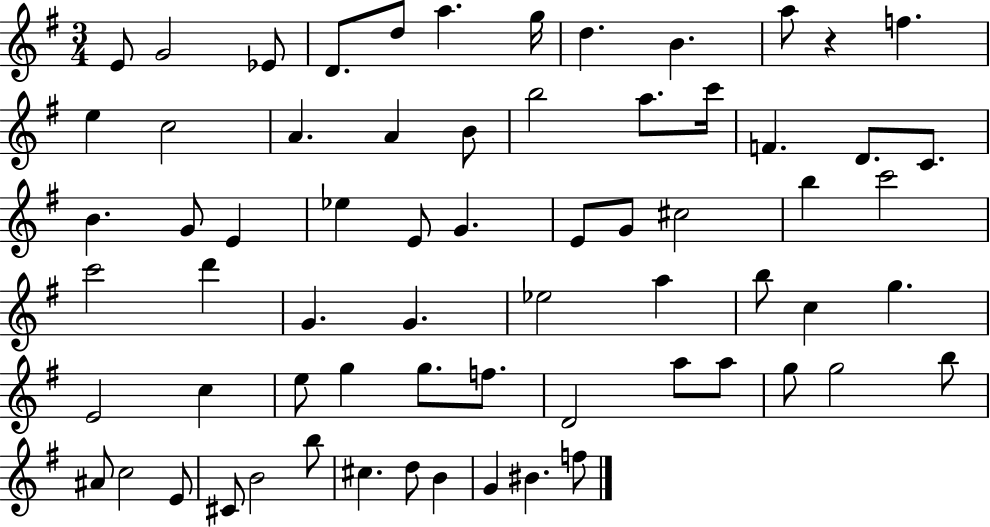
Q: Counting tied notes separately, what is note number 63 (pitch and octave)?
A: B4